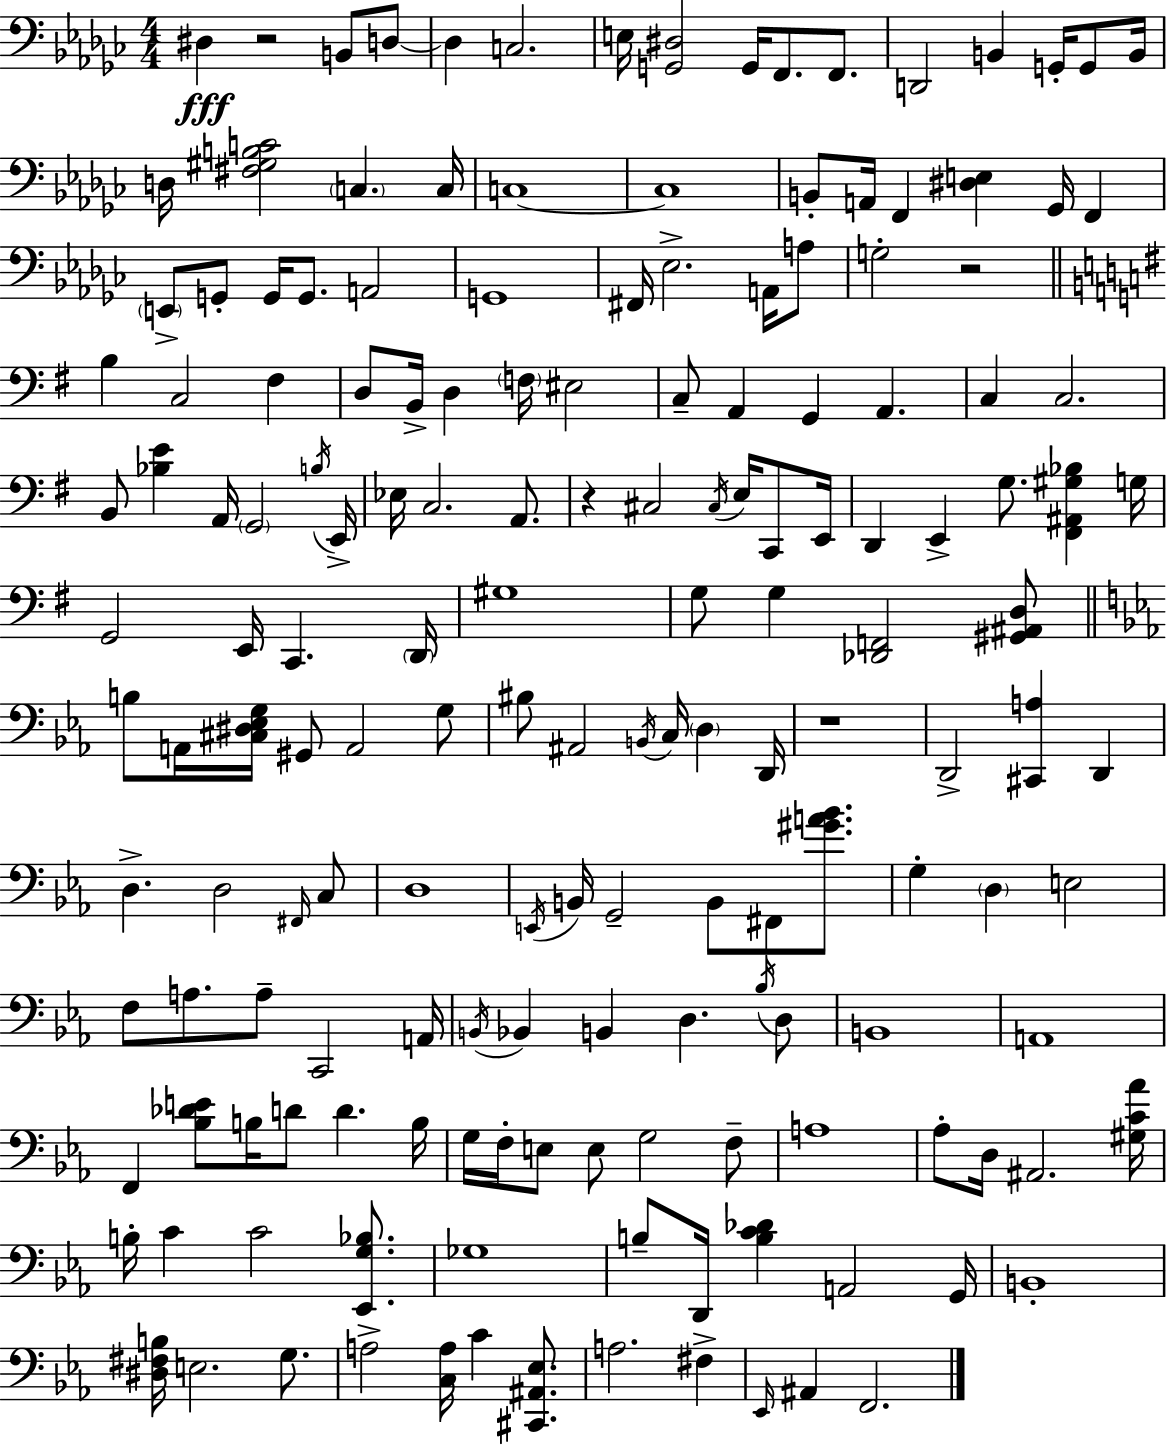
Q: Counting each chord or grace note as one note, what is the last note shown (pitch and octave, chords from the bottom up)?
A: F2